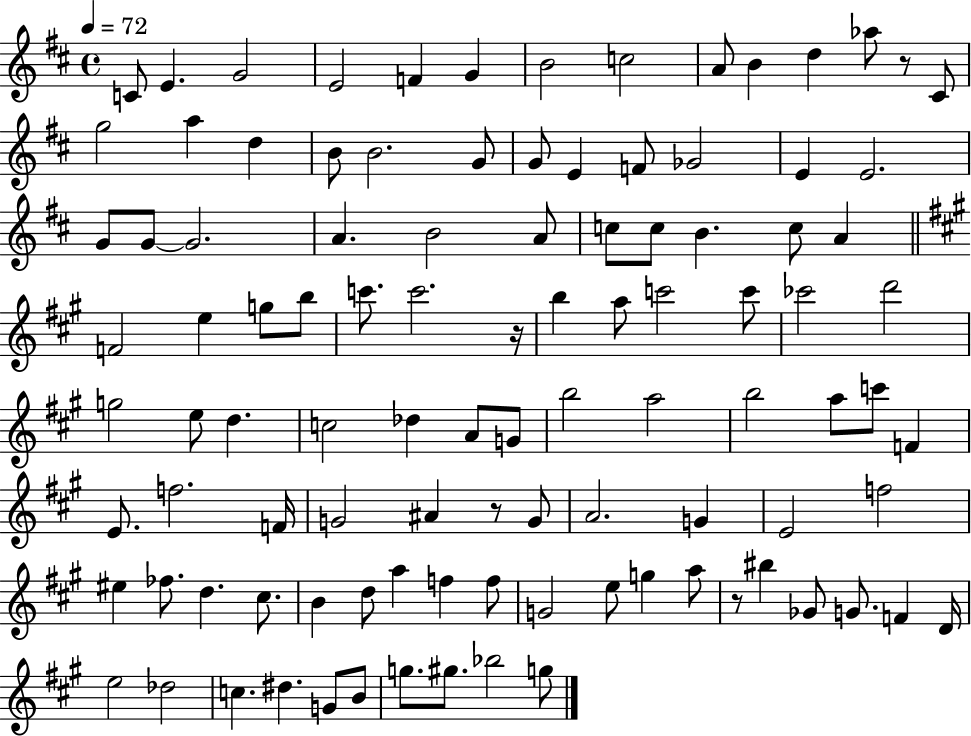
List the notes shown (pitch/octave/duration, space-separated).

C4/e E4/q. G4/h E4/h F4/q G4/q B4/h C5/h A4/e B4/q D5/q Ab5/e R/e C#4/e G5/h A5/q D5/q B4/e B4/h. G4/e G4/e E4/q F4/e Gb4/h E4/q E4/h. G4/e G4/e G4/h. A4/q. B4/h A4/e C5/e C5/e B4/q. C5/e A4/q F4/h E5/q G5/e B5/e C6/e. C6/h. R/s B5/q A5/e C6/h C6/e Cb6/h D6/h G5/h E5/e D5/q. C5/h Db5/q A4/e G4/e B5/h A5/h B5/h A5/e C6/e F4/q E4/e. F5/h. F4/s G4/h A#4/q R/e G4/e A4/h. G4/q E4/h F5/h E#5/q Fb5/e. D5/q. C#5/e. B4/q D5/e A5/q F5/q F5/e G4/h E5/e G5/q A5/e R/e B#5/q Gb4/e G4/e. F4/q D4/s E5/h Db5/h C5/q. D#5/q. G4/e B4/e G5/e. G#5/e. Bb5/h G5/e